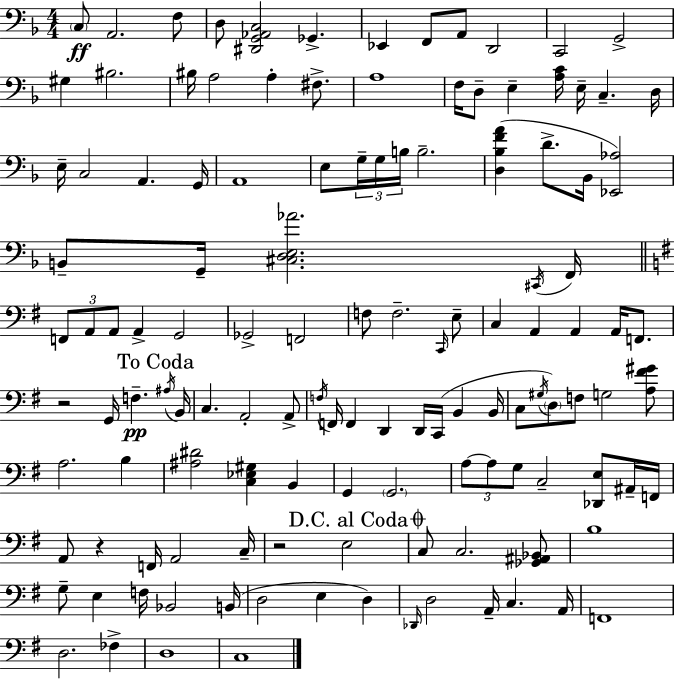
C3/e A2/h. F3/e D3/e [D#2,G2,Ab2,C3]/h Gb2/q. Eb2/q F2/e A2/e D2/h C2/h G2/h G#3/q B#3/h. B#3/s A3/h A3/q F#3/e. A3/w F3/s D3/e E3/q [A3,C4]/s E3/s C3/q. D3/s E3/s C3/h A2/q. G2/s A2/w E3/e 3(G3/s G3/s B3/s) B3/h. [D3,Bb3,F4,A4]/q D4/e. Bb2/s [Eb2,Ab3]/h B2/e G2/s [C#3,D3,E3,Ab4]/h. {C#2/s} F2/s 3(F2/e A2/e A2/e) A2/q G2/h Gb2/h F2/h F3/e F3/h. {C2/s} E3/e C3/q A2/q A2/q A2/s F2/e. R/h G2/s F3/q. {A#3/s} B2/s C3/q. A2/h A2/e {F3/s} F2/s F2/q D2/q D2/s C2/s B2/q B2/s C3/e {G#3/s} D3/e F3/e G3/h [A3,F#4,G#4]/e A3/h. B3/q [A#3,D#4]/h [C3,Eb3,G#3]/q B2/q G2/q G2/h. 3(A3/e A3/e G3/e) C3/h [Db2,E3]/e A#2/s F2/s A2/e R/q F2/s A2/h C3/s R/h E3/h C3/e C3/h. [Gb2,A#2,Bb2]/e B3/w G3/e E3/q F3/s Bb2/h B2/s D3/h E3/q D3/q {Db2/s} D3/h A2/s C3/q. A2/s F2/w D3/h. Fb3/q D3/w C3/w